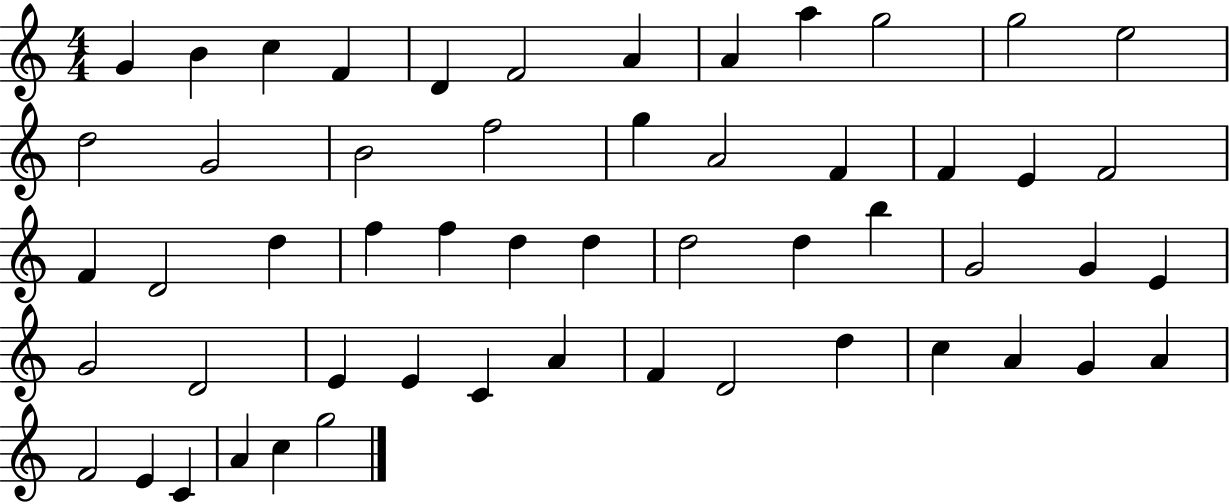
X:1
T:
M:4/4
L:1/8
K:C
G2 B2 c2 F2 | D2 F4 A2 | A2 a2 g4 | g4 e4 |
d4 G4 | B4 f4 | g2 A4 F2 | F2 E2 F4 |
F2 D4 d2 | f2 f2 d2 d2 | d4 d2 b2 | G4 G2 E2 |
G4 D4 | E2 E2 C2 A2 | F2 D4 d2 | c2 A2 G2 A2 |
F4 E2 C2 | A2 c2 g4 |]